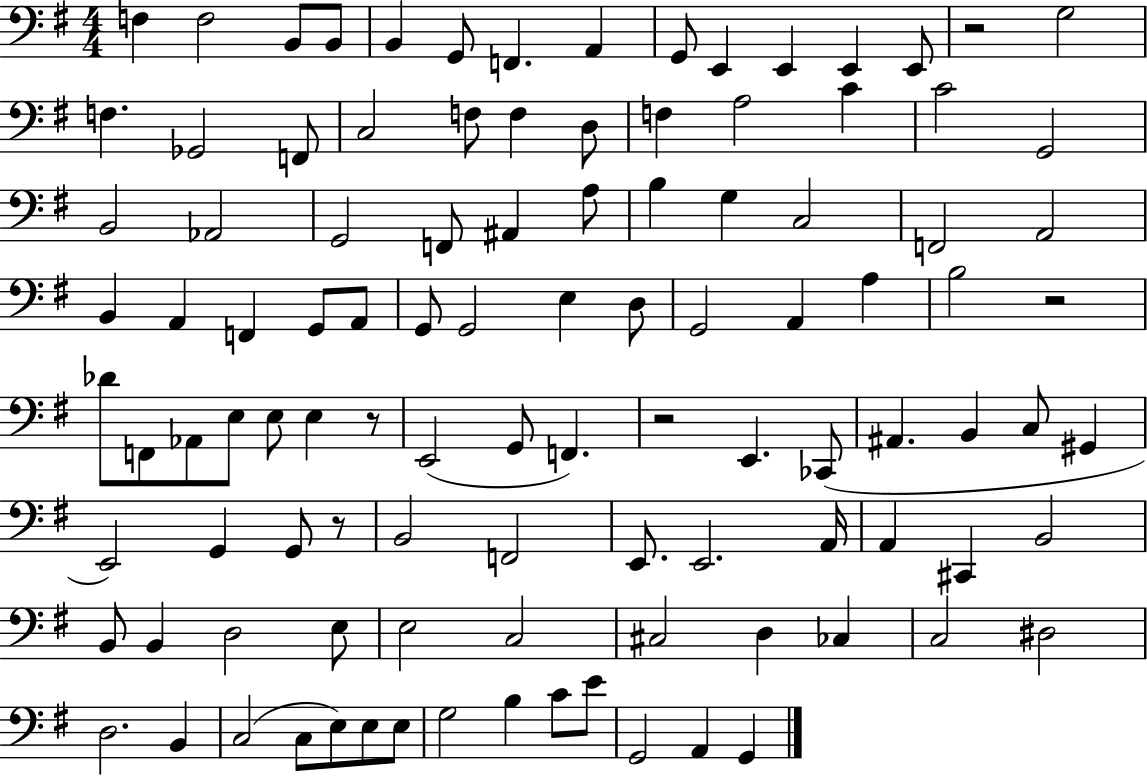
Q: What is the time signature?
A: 4/4